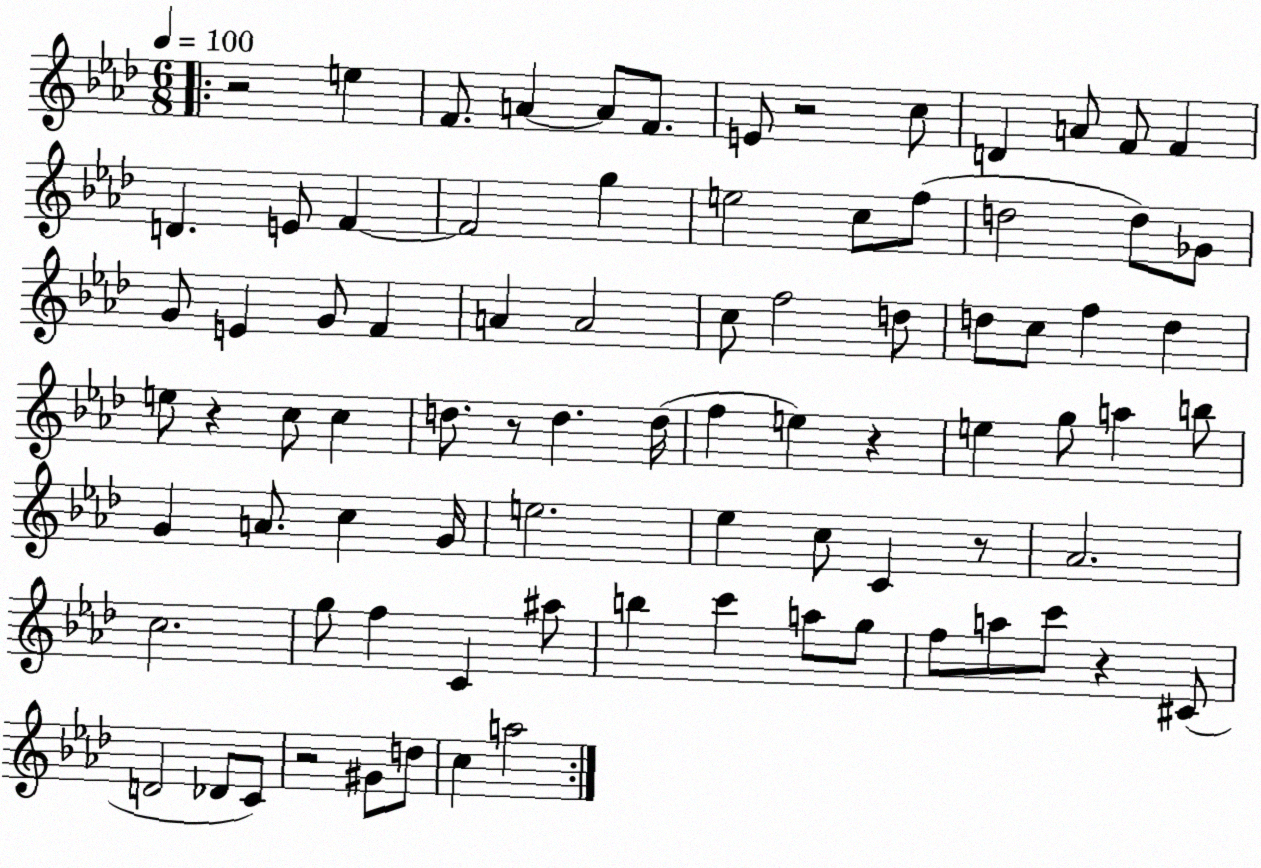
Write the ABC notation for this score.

X:1
T:
M:6/8
L:1/8
Q:1/4=100
K:Ab
|: z4 =e2 | F3/2 =A2- =A F3/2 | =E z4 c | =D2 =A F F2 |
=D3 =E F2- | F4 g2 | =e4 c (f | =d4 =d) _G |
G =E2 G F2 | =A2 =A4 | c f4 =d | =d c f2 =d2 |
=e z2 c c2 | =d3/2 z =d3 (=d/2 | f2 =e2) z2 | =e2 g =a2 =b |
G2 =A3/2 c2 G/2 | =e6 | e2 c C2 z | A6 |
c6 | g f2 C2 ^a | =b2 c'2 =a g | f =a c' z2 (^C |
=D4 _D C) | z4 ^G =d | c2 =a4 :|